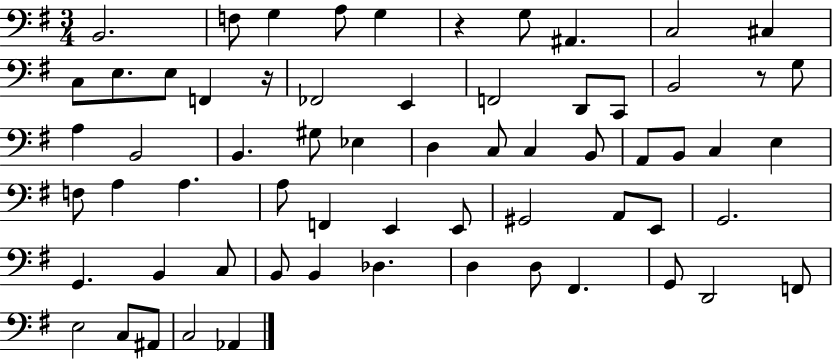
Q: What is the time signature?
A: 3/4